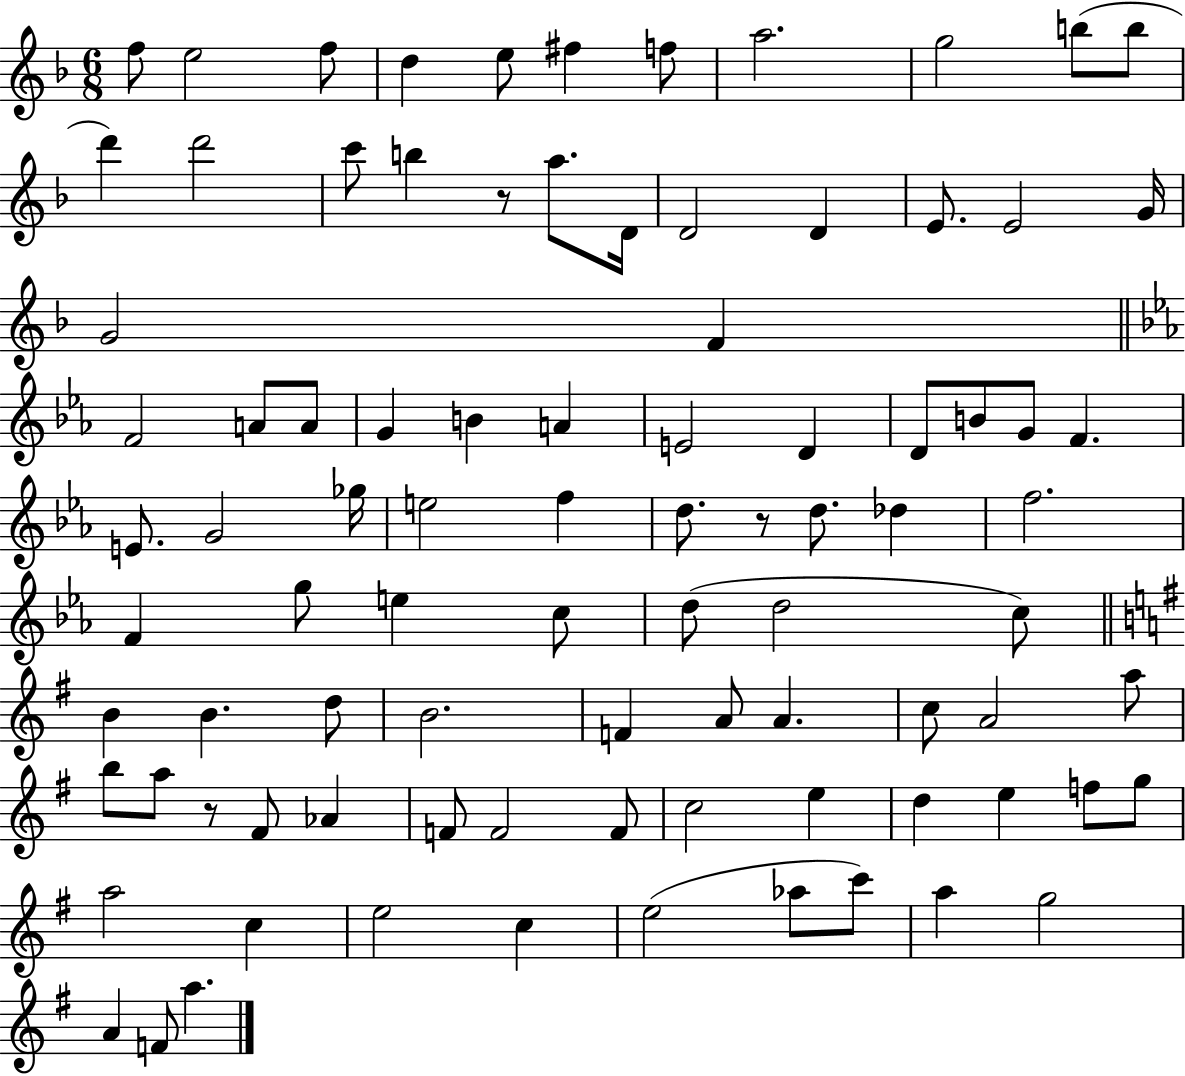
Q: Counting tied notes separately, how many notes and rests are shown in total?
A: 90